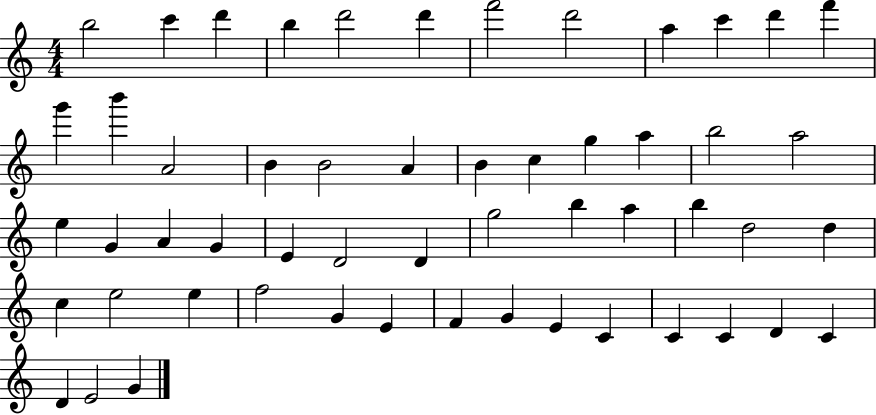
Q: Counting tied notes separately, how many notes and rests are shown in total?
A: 54